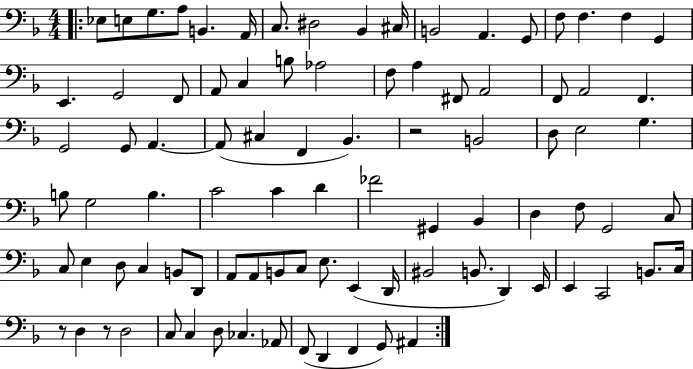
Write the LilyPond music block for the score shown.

{
  \clef bass
  \numericTimeSignature
  \time 4/4
  \key f \major
  \repeat volta 2 { \bar ".|:" ees8 e8 g8. a8 b,4. a,16 | c8. dis2 bes,4 cis16 | b,2 a,4. g,8 | f8 f4. f4 g,4 | \break e,4. g,2 f,8 | a,8 c4 b8 aes2 | f8 a4 fis,8 a,2 | f,8 a,2 f,4. | \break g,2 g,8 a,4.~ | a,8( cis4 f,4 bes,4.) | r2 b,2 | d8 e2 g4. | \break b8 g2 b4. | c'2 c'4 d'4 | fes'2 gis,4 bes,4 | d4 f8 g,2 c8 | \break c8 e4 d8 c4 b,8 d,8 | a,8 a,8 b,8 c8 e8. e,4( d,16 | bis,2 b,8. d,4) e,16 | e,4 c,2 b,8. c16 | \break r8 d4 r8 d2 | c8 c4 d8 ces4. aes,8 | f,8( d,4 f,4 g,8) ais,4 | }
}